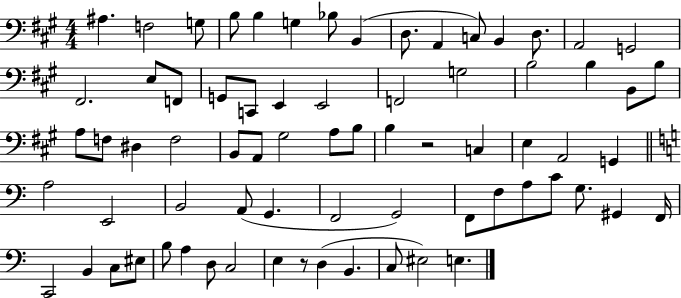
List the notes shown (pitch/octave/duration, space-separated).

A#3/q. F3/h G3/e B3/e B3/q G3/q Bb3/e B2/q D3/e. A2/q C3/e B2/q D3/e. A2/h G2/h F#2/h. E3/e F2/e G2/e C2/e E2/q E2/h F2/h G3/h B3/h B3/q B2/e B3/e A3/e F3/e D#3/q F3/h B2/e A2/e G#3/h A3/e B3/e B3/q R/h C3/q E3/q A2/h G2/q A3/h E2/h B2/h A2/e G2/q. F2/h G2/h F2/e F3/e A3/e C4/e G3/e. G#2/q F2/s C2/h B2/q C3/e E#3/e B3/e A3/q D3/e C3/h E3/q R/e D3/q B2/q. C3/e E#3/h E3/q.